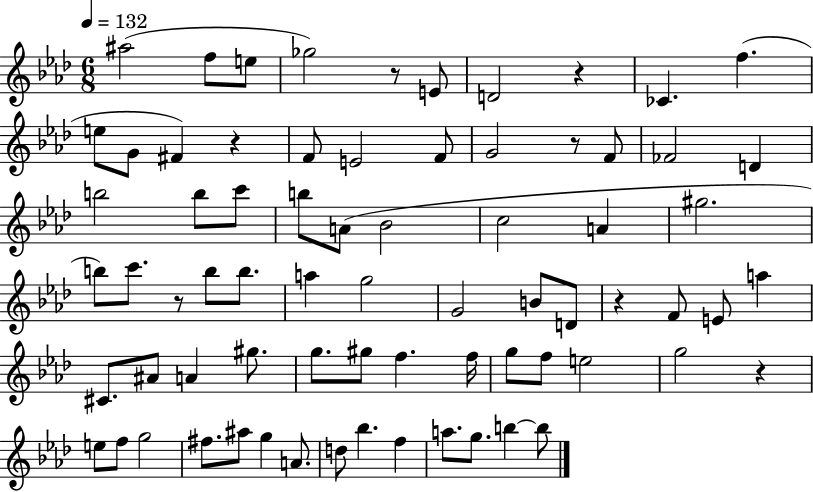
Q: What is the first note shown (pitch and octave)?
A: A#5